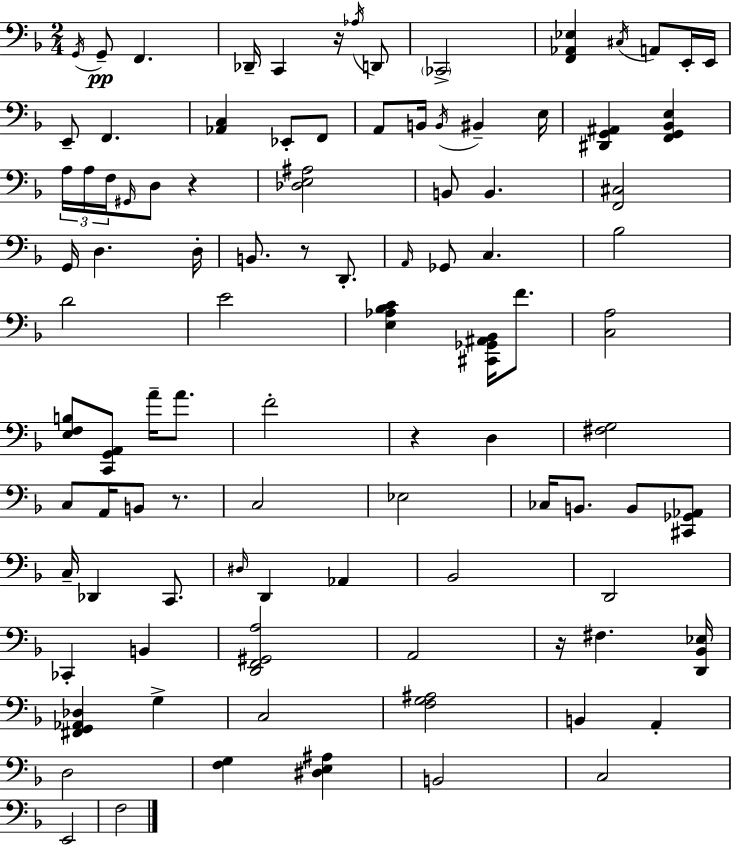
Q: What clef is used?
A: bass